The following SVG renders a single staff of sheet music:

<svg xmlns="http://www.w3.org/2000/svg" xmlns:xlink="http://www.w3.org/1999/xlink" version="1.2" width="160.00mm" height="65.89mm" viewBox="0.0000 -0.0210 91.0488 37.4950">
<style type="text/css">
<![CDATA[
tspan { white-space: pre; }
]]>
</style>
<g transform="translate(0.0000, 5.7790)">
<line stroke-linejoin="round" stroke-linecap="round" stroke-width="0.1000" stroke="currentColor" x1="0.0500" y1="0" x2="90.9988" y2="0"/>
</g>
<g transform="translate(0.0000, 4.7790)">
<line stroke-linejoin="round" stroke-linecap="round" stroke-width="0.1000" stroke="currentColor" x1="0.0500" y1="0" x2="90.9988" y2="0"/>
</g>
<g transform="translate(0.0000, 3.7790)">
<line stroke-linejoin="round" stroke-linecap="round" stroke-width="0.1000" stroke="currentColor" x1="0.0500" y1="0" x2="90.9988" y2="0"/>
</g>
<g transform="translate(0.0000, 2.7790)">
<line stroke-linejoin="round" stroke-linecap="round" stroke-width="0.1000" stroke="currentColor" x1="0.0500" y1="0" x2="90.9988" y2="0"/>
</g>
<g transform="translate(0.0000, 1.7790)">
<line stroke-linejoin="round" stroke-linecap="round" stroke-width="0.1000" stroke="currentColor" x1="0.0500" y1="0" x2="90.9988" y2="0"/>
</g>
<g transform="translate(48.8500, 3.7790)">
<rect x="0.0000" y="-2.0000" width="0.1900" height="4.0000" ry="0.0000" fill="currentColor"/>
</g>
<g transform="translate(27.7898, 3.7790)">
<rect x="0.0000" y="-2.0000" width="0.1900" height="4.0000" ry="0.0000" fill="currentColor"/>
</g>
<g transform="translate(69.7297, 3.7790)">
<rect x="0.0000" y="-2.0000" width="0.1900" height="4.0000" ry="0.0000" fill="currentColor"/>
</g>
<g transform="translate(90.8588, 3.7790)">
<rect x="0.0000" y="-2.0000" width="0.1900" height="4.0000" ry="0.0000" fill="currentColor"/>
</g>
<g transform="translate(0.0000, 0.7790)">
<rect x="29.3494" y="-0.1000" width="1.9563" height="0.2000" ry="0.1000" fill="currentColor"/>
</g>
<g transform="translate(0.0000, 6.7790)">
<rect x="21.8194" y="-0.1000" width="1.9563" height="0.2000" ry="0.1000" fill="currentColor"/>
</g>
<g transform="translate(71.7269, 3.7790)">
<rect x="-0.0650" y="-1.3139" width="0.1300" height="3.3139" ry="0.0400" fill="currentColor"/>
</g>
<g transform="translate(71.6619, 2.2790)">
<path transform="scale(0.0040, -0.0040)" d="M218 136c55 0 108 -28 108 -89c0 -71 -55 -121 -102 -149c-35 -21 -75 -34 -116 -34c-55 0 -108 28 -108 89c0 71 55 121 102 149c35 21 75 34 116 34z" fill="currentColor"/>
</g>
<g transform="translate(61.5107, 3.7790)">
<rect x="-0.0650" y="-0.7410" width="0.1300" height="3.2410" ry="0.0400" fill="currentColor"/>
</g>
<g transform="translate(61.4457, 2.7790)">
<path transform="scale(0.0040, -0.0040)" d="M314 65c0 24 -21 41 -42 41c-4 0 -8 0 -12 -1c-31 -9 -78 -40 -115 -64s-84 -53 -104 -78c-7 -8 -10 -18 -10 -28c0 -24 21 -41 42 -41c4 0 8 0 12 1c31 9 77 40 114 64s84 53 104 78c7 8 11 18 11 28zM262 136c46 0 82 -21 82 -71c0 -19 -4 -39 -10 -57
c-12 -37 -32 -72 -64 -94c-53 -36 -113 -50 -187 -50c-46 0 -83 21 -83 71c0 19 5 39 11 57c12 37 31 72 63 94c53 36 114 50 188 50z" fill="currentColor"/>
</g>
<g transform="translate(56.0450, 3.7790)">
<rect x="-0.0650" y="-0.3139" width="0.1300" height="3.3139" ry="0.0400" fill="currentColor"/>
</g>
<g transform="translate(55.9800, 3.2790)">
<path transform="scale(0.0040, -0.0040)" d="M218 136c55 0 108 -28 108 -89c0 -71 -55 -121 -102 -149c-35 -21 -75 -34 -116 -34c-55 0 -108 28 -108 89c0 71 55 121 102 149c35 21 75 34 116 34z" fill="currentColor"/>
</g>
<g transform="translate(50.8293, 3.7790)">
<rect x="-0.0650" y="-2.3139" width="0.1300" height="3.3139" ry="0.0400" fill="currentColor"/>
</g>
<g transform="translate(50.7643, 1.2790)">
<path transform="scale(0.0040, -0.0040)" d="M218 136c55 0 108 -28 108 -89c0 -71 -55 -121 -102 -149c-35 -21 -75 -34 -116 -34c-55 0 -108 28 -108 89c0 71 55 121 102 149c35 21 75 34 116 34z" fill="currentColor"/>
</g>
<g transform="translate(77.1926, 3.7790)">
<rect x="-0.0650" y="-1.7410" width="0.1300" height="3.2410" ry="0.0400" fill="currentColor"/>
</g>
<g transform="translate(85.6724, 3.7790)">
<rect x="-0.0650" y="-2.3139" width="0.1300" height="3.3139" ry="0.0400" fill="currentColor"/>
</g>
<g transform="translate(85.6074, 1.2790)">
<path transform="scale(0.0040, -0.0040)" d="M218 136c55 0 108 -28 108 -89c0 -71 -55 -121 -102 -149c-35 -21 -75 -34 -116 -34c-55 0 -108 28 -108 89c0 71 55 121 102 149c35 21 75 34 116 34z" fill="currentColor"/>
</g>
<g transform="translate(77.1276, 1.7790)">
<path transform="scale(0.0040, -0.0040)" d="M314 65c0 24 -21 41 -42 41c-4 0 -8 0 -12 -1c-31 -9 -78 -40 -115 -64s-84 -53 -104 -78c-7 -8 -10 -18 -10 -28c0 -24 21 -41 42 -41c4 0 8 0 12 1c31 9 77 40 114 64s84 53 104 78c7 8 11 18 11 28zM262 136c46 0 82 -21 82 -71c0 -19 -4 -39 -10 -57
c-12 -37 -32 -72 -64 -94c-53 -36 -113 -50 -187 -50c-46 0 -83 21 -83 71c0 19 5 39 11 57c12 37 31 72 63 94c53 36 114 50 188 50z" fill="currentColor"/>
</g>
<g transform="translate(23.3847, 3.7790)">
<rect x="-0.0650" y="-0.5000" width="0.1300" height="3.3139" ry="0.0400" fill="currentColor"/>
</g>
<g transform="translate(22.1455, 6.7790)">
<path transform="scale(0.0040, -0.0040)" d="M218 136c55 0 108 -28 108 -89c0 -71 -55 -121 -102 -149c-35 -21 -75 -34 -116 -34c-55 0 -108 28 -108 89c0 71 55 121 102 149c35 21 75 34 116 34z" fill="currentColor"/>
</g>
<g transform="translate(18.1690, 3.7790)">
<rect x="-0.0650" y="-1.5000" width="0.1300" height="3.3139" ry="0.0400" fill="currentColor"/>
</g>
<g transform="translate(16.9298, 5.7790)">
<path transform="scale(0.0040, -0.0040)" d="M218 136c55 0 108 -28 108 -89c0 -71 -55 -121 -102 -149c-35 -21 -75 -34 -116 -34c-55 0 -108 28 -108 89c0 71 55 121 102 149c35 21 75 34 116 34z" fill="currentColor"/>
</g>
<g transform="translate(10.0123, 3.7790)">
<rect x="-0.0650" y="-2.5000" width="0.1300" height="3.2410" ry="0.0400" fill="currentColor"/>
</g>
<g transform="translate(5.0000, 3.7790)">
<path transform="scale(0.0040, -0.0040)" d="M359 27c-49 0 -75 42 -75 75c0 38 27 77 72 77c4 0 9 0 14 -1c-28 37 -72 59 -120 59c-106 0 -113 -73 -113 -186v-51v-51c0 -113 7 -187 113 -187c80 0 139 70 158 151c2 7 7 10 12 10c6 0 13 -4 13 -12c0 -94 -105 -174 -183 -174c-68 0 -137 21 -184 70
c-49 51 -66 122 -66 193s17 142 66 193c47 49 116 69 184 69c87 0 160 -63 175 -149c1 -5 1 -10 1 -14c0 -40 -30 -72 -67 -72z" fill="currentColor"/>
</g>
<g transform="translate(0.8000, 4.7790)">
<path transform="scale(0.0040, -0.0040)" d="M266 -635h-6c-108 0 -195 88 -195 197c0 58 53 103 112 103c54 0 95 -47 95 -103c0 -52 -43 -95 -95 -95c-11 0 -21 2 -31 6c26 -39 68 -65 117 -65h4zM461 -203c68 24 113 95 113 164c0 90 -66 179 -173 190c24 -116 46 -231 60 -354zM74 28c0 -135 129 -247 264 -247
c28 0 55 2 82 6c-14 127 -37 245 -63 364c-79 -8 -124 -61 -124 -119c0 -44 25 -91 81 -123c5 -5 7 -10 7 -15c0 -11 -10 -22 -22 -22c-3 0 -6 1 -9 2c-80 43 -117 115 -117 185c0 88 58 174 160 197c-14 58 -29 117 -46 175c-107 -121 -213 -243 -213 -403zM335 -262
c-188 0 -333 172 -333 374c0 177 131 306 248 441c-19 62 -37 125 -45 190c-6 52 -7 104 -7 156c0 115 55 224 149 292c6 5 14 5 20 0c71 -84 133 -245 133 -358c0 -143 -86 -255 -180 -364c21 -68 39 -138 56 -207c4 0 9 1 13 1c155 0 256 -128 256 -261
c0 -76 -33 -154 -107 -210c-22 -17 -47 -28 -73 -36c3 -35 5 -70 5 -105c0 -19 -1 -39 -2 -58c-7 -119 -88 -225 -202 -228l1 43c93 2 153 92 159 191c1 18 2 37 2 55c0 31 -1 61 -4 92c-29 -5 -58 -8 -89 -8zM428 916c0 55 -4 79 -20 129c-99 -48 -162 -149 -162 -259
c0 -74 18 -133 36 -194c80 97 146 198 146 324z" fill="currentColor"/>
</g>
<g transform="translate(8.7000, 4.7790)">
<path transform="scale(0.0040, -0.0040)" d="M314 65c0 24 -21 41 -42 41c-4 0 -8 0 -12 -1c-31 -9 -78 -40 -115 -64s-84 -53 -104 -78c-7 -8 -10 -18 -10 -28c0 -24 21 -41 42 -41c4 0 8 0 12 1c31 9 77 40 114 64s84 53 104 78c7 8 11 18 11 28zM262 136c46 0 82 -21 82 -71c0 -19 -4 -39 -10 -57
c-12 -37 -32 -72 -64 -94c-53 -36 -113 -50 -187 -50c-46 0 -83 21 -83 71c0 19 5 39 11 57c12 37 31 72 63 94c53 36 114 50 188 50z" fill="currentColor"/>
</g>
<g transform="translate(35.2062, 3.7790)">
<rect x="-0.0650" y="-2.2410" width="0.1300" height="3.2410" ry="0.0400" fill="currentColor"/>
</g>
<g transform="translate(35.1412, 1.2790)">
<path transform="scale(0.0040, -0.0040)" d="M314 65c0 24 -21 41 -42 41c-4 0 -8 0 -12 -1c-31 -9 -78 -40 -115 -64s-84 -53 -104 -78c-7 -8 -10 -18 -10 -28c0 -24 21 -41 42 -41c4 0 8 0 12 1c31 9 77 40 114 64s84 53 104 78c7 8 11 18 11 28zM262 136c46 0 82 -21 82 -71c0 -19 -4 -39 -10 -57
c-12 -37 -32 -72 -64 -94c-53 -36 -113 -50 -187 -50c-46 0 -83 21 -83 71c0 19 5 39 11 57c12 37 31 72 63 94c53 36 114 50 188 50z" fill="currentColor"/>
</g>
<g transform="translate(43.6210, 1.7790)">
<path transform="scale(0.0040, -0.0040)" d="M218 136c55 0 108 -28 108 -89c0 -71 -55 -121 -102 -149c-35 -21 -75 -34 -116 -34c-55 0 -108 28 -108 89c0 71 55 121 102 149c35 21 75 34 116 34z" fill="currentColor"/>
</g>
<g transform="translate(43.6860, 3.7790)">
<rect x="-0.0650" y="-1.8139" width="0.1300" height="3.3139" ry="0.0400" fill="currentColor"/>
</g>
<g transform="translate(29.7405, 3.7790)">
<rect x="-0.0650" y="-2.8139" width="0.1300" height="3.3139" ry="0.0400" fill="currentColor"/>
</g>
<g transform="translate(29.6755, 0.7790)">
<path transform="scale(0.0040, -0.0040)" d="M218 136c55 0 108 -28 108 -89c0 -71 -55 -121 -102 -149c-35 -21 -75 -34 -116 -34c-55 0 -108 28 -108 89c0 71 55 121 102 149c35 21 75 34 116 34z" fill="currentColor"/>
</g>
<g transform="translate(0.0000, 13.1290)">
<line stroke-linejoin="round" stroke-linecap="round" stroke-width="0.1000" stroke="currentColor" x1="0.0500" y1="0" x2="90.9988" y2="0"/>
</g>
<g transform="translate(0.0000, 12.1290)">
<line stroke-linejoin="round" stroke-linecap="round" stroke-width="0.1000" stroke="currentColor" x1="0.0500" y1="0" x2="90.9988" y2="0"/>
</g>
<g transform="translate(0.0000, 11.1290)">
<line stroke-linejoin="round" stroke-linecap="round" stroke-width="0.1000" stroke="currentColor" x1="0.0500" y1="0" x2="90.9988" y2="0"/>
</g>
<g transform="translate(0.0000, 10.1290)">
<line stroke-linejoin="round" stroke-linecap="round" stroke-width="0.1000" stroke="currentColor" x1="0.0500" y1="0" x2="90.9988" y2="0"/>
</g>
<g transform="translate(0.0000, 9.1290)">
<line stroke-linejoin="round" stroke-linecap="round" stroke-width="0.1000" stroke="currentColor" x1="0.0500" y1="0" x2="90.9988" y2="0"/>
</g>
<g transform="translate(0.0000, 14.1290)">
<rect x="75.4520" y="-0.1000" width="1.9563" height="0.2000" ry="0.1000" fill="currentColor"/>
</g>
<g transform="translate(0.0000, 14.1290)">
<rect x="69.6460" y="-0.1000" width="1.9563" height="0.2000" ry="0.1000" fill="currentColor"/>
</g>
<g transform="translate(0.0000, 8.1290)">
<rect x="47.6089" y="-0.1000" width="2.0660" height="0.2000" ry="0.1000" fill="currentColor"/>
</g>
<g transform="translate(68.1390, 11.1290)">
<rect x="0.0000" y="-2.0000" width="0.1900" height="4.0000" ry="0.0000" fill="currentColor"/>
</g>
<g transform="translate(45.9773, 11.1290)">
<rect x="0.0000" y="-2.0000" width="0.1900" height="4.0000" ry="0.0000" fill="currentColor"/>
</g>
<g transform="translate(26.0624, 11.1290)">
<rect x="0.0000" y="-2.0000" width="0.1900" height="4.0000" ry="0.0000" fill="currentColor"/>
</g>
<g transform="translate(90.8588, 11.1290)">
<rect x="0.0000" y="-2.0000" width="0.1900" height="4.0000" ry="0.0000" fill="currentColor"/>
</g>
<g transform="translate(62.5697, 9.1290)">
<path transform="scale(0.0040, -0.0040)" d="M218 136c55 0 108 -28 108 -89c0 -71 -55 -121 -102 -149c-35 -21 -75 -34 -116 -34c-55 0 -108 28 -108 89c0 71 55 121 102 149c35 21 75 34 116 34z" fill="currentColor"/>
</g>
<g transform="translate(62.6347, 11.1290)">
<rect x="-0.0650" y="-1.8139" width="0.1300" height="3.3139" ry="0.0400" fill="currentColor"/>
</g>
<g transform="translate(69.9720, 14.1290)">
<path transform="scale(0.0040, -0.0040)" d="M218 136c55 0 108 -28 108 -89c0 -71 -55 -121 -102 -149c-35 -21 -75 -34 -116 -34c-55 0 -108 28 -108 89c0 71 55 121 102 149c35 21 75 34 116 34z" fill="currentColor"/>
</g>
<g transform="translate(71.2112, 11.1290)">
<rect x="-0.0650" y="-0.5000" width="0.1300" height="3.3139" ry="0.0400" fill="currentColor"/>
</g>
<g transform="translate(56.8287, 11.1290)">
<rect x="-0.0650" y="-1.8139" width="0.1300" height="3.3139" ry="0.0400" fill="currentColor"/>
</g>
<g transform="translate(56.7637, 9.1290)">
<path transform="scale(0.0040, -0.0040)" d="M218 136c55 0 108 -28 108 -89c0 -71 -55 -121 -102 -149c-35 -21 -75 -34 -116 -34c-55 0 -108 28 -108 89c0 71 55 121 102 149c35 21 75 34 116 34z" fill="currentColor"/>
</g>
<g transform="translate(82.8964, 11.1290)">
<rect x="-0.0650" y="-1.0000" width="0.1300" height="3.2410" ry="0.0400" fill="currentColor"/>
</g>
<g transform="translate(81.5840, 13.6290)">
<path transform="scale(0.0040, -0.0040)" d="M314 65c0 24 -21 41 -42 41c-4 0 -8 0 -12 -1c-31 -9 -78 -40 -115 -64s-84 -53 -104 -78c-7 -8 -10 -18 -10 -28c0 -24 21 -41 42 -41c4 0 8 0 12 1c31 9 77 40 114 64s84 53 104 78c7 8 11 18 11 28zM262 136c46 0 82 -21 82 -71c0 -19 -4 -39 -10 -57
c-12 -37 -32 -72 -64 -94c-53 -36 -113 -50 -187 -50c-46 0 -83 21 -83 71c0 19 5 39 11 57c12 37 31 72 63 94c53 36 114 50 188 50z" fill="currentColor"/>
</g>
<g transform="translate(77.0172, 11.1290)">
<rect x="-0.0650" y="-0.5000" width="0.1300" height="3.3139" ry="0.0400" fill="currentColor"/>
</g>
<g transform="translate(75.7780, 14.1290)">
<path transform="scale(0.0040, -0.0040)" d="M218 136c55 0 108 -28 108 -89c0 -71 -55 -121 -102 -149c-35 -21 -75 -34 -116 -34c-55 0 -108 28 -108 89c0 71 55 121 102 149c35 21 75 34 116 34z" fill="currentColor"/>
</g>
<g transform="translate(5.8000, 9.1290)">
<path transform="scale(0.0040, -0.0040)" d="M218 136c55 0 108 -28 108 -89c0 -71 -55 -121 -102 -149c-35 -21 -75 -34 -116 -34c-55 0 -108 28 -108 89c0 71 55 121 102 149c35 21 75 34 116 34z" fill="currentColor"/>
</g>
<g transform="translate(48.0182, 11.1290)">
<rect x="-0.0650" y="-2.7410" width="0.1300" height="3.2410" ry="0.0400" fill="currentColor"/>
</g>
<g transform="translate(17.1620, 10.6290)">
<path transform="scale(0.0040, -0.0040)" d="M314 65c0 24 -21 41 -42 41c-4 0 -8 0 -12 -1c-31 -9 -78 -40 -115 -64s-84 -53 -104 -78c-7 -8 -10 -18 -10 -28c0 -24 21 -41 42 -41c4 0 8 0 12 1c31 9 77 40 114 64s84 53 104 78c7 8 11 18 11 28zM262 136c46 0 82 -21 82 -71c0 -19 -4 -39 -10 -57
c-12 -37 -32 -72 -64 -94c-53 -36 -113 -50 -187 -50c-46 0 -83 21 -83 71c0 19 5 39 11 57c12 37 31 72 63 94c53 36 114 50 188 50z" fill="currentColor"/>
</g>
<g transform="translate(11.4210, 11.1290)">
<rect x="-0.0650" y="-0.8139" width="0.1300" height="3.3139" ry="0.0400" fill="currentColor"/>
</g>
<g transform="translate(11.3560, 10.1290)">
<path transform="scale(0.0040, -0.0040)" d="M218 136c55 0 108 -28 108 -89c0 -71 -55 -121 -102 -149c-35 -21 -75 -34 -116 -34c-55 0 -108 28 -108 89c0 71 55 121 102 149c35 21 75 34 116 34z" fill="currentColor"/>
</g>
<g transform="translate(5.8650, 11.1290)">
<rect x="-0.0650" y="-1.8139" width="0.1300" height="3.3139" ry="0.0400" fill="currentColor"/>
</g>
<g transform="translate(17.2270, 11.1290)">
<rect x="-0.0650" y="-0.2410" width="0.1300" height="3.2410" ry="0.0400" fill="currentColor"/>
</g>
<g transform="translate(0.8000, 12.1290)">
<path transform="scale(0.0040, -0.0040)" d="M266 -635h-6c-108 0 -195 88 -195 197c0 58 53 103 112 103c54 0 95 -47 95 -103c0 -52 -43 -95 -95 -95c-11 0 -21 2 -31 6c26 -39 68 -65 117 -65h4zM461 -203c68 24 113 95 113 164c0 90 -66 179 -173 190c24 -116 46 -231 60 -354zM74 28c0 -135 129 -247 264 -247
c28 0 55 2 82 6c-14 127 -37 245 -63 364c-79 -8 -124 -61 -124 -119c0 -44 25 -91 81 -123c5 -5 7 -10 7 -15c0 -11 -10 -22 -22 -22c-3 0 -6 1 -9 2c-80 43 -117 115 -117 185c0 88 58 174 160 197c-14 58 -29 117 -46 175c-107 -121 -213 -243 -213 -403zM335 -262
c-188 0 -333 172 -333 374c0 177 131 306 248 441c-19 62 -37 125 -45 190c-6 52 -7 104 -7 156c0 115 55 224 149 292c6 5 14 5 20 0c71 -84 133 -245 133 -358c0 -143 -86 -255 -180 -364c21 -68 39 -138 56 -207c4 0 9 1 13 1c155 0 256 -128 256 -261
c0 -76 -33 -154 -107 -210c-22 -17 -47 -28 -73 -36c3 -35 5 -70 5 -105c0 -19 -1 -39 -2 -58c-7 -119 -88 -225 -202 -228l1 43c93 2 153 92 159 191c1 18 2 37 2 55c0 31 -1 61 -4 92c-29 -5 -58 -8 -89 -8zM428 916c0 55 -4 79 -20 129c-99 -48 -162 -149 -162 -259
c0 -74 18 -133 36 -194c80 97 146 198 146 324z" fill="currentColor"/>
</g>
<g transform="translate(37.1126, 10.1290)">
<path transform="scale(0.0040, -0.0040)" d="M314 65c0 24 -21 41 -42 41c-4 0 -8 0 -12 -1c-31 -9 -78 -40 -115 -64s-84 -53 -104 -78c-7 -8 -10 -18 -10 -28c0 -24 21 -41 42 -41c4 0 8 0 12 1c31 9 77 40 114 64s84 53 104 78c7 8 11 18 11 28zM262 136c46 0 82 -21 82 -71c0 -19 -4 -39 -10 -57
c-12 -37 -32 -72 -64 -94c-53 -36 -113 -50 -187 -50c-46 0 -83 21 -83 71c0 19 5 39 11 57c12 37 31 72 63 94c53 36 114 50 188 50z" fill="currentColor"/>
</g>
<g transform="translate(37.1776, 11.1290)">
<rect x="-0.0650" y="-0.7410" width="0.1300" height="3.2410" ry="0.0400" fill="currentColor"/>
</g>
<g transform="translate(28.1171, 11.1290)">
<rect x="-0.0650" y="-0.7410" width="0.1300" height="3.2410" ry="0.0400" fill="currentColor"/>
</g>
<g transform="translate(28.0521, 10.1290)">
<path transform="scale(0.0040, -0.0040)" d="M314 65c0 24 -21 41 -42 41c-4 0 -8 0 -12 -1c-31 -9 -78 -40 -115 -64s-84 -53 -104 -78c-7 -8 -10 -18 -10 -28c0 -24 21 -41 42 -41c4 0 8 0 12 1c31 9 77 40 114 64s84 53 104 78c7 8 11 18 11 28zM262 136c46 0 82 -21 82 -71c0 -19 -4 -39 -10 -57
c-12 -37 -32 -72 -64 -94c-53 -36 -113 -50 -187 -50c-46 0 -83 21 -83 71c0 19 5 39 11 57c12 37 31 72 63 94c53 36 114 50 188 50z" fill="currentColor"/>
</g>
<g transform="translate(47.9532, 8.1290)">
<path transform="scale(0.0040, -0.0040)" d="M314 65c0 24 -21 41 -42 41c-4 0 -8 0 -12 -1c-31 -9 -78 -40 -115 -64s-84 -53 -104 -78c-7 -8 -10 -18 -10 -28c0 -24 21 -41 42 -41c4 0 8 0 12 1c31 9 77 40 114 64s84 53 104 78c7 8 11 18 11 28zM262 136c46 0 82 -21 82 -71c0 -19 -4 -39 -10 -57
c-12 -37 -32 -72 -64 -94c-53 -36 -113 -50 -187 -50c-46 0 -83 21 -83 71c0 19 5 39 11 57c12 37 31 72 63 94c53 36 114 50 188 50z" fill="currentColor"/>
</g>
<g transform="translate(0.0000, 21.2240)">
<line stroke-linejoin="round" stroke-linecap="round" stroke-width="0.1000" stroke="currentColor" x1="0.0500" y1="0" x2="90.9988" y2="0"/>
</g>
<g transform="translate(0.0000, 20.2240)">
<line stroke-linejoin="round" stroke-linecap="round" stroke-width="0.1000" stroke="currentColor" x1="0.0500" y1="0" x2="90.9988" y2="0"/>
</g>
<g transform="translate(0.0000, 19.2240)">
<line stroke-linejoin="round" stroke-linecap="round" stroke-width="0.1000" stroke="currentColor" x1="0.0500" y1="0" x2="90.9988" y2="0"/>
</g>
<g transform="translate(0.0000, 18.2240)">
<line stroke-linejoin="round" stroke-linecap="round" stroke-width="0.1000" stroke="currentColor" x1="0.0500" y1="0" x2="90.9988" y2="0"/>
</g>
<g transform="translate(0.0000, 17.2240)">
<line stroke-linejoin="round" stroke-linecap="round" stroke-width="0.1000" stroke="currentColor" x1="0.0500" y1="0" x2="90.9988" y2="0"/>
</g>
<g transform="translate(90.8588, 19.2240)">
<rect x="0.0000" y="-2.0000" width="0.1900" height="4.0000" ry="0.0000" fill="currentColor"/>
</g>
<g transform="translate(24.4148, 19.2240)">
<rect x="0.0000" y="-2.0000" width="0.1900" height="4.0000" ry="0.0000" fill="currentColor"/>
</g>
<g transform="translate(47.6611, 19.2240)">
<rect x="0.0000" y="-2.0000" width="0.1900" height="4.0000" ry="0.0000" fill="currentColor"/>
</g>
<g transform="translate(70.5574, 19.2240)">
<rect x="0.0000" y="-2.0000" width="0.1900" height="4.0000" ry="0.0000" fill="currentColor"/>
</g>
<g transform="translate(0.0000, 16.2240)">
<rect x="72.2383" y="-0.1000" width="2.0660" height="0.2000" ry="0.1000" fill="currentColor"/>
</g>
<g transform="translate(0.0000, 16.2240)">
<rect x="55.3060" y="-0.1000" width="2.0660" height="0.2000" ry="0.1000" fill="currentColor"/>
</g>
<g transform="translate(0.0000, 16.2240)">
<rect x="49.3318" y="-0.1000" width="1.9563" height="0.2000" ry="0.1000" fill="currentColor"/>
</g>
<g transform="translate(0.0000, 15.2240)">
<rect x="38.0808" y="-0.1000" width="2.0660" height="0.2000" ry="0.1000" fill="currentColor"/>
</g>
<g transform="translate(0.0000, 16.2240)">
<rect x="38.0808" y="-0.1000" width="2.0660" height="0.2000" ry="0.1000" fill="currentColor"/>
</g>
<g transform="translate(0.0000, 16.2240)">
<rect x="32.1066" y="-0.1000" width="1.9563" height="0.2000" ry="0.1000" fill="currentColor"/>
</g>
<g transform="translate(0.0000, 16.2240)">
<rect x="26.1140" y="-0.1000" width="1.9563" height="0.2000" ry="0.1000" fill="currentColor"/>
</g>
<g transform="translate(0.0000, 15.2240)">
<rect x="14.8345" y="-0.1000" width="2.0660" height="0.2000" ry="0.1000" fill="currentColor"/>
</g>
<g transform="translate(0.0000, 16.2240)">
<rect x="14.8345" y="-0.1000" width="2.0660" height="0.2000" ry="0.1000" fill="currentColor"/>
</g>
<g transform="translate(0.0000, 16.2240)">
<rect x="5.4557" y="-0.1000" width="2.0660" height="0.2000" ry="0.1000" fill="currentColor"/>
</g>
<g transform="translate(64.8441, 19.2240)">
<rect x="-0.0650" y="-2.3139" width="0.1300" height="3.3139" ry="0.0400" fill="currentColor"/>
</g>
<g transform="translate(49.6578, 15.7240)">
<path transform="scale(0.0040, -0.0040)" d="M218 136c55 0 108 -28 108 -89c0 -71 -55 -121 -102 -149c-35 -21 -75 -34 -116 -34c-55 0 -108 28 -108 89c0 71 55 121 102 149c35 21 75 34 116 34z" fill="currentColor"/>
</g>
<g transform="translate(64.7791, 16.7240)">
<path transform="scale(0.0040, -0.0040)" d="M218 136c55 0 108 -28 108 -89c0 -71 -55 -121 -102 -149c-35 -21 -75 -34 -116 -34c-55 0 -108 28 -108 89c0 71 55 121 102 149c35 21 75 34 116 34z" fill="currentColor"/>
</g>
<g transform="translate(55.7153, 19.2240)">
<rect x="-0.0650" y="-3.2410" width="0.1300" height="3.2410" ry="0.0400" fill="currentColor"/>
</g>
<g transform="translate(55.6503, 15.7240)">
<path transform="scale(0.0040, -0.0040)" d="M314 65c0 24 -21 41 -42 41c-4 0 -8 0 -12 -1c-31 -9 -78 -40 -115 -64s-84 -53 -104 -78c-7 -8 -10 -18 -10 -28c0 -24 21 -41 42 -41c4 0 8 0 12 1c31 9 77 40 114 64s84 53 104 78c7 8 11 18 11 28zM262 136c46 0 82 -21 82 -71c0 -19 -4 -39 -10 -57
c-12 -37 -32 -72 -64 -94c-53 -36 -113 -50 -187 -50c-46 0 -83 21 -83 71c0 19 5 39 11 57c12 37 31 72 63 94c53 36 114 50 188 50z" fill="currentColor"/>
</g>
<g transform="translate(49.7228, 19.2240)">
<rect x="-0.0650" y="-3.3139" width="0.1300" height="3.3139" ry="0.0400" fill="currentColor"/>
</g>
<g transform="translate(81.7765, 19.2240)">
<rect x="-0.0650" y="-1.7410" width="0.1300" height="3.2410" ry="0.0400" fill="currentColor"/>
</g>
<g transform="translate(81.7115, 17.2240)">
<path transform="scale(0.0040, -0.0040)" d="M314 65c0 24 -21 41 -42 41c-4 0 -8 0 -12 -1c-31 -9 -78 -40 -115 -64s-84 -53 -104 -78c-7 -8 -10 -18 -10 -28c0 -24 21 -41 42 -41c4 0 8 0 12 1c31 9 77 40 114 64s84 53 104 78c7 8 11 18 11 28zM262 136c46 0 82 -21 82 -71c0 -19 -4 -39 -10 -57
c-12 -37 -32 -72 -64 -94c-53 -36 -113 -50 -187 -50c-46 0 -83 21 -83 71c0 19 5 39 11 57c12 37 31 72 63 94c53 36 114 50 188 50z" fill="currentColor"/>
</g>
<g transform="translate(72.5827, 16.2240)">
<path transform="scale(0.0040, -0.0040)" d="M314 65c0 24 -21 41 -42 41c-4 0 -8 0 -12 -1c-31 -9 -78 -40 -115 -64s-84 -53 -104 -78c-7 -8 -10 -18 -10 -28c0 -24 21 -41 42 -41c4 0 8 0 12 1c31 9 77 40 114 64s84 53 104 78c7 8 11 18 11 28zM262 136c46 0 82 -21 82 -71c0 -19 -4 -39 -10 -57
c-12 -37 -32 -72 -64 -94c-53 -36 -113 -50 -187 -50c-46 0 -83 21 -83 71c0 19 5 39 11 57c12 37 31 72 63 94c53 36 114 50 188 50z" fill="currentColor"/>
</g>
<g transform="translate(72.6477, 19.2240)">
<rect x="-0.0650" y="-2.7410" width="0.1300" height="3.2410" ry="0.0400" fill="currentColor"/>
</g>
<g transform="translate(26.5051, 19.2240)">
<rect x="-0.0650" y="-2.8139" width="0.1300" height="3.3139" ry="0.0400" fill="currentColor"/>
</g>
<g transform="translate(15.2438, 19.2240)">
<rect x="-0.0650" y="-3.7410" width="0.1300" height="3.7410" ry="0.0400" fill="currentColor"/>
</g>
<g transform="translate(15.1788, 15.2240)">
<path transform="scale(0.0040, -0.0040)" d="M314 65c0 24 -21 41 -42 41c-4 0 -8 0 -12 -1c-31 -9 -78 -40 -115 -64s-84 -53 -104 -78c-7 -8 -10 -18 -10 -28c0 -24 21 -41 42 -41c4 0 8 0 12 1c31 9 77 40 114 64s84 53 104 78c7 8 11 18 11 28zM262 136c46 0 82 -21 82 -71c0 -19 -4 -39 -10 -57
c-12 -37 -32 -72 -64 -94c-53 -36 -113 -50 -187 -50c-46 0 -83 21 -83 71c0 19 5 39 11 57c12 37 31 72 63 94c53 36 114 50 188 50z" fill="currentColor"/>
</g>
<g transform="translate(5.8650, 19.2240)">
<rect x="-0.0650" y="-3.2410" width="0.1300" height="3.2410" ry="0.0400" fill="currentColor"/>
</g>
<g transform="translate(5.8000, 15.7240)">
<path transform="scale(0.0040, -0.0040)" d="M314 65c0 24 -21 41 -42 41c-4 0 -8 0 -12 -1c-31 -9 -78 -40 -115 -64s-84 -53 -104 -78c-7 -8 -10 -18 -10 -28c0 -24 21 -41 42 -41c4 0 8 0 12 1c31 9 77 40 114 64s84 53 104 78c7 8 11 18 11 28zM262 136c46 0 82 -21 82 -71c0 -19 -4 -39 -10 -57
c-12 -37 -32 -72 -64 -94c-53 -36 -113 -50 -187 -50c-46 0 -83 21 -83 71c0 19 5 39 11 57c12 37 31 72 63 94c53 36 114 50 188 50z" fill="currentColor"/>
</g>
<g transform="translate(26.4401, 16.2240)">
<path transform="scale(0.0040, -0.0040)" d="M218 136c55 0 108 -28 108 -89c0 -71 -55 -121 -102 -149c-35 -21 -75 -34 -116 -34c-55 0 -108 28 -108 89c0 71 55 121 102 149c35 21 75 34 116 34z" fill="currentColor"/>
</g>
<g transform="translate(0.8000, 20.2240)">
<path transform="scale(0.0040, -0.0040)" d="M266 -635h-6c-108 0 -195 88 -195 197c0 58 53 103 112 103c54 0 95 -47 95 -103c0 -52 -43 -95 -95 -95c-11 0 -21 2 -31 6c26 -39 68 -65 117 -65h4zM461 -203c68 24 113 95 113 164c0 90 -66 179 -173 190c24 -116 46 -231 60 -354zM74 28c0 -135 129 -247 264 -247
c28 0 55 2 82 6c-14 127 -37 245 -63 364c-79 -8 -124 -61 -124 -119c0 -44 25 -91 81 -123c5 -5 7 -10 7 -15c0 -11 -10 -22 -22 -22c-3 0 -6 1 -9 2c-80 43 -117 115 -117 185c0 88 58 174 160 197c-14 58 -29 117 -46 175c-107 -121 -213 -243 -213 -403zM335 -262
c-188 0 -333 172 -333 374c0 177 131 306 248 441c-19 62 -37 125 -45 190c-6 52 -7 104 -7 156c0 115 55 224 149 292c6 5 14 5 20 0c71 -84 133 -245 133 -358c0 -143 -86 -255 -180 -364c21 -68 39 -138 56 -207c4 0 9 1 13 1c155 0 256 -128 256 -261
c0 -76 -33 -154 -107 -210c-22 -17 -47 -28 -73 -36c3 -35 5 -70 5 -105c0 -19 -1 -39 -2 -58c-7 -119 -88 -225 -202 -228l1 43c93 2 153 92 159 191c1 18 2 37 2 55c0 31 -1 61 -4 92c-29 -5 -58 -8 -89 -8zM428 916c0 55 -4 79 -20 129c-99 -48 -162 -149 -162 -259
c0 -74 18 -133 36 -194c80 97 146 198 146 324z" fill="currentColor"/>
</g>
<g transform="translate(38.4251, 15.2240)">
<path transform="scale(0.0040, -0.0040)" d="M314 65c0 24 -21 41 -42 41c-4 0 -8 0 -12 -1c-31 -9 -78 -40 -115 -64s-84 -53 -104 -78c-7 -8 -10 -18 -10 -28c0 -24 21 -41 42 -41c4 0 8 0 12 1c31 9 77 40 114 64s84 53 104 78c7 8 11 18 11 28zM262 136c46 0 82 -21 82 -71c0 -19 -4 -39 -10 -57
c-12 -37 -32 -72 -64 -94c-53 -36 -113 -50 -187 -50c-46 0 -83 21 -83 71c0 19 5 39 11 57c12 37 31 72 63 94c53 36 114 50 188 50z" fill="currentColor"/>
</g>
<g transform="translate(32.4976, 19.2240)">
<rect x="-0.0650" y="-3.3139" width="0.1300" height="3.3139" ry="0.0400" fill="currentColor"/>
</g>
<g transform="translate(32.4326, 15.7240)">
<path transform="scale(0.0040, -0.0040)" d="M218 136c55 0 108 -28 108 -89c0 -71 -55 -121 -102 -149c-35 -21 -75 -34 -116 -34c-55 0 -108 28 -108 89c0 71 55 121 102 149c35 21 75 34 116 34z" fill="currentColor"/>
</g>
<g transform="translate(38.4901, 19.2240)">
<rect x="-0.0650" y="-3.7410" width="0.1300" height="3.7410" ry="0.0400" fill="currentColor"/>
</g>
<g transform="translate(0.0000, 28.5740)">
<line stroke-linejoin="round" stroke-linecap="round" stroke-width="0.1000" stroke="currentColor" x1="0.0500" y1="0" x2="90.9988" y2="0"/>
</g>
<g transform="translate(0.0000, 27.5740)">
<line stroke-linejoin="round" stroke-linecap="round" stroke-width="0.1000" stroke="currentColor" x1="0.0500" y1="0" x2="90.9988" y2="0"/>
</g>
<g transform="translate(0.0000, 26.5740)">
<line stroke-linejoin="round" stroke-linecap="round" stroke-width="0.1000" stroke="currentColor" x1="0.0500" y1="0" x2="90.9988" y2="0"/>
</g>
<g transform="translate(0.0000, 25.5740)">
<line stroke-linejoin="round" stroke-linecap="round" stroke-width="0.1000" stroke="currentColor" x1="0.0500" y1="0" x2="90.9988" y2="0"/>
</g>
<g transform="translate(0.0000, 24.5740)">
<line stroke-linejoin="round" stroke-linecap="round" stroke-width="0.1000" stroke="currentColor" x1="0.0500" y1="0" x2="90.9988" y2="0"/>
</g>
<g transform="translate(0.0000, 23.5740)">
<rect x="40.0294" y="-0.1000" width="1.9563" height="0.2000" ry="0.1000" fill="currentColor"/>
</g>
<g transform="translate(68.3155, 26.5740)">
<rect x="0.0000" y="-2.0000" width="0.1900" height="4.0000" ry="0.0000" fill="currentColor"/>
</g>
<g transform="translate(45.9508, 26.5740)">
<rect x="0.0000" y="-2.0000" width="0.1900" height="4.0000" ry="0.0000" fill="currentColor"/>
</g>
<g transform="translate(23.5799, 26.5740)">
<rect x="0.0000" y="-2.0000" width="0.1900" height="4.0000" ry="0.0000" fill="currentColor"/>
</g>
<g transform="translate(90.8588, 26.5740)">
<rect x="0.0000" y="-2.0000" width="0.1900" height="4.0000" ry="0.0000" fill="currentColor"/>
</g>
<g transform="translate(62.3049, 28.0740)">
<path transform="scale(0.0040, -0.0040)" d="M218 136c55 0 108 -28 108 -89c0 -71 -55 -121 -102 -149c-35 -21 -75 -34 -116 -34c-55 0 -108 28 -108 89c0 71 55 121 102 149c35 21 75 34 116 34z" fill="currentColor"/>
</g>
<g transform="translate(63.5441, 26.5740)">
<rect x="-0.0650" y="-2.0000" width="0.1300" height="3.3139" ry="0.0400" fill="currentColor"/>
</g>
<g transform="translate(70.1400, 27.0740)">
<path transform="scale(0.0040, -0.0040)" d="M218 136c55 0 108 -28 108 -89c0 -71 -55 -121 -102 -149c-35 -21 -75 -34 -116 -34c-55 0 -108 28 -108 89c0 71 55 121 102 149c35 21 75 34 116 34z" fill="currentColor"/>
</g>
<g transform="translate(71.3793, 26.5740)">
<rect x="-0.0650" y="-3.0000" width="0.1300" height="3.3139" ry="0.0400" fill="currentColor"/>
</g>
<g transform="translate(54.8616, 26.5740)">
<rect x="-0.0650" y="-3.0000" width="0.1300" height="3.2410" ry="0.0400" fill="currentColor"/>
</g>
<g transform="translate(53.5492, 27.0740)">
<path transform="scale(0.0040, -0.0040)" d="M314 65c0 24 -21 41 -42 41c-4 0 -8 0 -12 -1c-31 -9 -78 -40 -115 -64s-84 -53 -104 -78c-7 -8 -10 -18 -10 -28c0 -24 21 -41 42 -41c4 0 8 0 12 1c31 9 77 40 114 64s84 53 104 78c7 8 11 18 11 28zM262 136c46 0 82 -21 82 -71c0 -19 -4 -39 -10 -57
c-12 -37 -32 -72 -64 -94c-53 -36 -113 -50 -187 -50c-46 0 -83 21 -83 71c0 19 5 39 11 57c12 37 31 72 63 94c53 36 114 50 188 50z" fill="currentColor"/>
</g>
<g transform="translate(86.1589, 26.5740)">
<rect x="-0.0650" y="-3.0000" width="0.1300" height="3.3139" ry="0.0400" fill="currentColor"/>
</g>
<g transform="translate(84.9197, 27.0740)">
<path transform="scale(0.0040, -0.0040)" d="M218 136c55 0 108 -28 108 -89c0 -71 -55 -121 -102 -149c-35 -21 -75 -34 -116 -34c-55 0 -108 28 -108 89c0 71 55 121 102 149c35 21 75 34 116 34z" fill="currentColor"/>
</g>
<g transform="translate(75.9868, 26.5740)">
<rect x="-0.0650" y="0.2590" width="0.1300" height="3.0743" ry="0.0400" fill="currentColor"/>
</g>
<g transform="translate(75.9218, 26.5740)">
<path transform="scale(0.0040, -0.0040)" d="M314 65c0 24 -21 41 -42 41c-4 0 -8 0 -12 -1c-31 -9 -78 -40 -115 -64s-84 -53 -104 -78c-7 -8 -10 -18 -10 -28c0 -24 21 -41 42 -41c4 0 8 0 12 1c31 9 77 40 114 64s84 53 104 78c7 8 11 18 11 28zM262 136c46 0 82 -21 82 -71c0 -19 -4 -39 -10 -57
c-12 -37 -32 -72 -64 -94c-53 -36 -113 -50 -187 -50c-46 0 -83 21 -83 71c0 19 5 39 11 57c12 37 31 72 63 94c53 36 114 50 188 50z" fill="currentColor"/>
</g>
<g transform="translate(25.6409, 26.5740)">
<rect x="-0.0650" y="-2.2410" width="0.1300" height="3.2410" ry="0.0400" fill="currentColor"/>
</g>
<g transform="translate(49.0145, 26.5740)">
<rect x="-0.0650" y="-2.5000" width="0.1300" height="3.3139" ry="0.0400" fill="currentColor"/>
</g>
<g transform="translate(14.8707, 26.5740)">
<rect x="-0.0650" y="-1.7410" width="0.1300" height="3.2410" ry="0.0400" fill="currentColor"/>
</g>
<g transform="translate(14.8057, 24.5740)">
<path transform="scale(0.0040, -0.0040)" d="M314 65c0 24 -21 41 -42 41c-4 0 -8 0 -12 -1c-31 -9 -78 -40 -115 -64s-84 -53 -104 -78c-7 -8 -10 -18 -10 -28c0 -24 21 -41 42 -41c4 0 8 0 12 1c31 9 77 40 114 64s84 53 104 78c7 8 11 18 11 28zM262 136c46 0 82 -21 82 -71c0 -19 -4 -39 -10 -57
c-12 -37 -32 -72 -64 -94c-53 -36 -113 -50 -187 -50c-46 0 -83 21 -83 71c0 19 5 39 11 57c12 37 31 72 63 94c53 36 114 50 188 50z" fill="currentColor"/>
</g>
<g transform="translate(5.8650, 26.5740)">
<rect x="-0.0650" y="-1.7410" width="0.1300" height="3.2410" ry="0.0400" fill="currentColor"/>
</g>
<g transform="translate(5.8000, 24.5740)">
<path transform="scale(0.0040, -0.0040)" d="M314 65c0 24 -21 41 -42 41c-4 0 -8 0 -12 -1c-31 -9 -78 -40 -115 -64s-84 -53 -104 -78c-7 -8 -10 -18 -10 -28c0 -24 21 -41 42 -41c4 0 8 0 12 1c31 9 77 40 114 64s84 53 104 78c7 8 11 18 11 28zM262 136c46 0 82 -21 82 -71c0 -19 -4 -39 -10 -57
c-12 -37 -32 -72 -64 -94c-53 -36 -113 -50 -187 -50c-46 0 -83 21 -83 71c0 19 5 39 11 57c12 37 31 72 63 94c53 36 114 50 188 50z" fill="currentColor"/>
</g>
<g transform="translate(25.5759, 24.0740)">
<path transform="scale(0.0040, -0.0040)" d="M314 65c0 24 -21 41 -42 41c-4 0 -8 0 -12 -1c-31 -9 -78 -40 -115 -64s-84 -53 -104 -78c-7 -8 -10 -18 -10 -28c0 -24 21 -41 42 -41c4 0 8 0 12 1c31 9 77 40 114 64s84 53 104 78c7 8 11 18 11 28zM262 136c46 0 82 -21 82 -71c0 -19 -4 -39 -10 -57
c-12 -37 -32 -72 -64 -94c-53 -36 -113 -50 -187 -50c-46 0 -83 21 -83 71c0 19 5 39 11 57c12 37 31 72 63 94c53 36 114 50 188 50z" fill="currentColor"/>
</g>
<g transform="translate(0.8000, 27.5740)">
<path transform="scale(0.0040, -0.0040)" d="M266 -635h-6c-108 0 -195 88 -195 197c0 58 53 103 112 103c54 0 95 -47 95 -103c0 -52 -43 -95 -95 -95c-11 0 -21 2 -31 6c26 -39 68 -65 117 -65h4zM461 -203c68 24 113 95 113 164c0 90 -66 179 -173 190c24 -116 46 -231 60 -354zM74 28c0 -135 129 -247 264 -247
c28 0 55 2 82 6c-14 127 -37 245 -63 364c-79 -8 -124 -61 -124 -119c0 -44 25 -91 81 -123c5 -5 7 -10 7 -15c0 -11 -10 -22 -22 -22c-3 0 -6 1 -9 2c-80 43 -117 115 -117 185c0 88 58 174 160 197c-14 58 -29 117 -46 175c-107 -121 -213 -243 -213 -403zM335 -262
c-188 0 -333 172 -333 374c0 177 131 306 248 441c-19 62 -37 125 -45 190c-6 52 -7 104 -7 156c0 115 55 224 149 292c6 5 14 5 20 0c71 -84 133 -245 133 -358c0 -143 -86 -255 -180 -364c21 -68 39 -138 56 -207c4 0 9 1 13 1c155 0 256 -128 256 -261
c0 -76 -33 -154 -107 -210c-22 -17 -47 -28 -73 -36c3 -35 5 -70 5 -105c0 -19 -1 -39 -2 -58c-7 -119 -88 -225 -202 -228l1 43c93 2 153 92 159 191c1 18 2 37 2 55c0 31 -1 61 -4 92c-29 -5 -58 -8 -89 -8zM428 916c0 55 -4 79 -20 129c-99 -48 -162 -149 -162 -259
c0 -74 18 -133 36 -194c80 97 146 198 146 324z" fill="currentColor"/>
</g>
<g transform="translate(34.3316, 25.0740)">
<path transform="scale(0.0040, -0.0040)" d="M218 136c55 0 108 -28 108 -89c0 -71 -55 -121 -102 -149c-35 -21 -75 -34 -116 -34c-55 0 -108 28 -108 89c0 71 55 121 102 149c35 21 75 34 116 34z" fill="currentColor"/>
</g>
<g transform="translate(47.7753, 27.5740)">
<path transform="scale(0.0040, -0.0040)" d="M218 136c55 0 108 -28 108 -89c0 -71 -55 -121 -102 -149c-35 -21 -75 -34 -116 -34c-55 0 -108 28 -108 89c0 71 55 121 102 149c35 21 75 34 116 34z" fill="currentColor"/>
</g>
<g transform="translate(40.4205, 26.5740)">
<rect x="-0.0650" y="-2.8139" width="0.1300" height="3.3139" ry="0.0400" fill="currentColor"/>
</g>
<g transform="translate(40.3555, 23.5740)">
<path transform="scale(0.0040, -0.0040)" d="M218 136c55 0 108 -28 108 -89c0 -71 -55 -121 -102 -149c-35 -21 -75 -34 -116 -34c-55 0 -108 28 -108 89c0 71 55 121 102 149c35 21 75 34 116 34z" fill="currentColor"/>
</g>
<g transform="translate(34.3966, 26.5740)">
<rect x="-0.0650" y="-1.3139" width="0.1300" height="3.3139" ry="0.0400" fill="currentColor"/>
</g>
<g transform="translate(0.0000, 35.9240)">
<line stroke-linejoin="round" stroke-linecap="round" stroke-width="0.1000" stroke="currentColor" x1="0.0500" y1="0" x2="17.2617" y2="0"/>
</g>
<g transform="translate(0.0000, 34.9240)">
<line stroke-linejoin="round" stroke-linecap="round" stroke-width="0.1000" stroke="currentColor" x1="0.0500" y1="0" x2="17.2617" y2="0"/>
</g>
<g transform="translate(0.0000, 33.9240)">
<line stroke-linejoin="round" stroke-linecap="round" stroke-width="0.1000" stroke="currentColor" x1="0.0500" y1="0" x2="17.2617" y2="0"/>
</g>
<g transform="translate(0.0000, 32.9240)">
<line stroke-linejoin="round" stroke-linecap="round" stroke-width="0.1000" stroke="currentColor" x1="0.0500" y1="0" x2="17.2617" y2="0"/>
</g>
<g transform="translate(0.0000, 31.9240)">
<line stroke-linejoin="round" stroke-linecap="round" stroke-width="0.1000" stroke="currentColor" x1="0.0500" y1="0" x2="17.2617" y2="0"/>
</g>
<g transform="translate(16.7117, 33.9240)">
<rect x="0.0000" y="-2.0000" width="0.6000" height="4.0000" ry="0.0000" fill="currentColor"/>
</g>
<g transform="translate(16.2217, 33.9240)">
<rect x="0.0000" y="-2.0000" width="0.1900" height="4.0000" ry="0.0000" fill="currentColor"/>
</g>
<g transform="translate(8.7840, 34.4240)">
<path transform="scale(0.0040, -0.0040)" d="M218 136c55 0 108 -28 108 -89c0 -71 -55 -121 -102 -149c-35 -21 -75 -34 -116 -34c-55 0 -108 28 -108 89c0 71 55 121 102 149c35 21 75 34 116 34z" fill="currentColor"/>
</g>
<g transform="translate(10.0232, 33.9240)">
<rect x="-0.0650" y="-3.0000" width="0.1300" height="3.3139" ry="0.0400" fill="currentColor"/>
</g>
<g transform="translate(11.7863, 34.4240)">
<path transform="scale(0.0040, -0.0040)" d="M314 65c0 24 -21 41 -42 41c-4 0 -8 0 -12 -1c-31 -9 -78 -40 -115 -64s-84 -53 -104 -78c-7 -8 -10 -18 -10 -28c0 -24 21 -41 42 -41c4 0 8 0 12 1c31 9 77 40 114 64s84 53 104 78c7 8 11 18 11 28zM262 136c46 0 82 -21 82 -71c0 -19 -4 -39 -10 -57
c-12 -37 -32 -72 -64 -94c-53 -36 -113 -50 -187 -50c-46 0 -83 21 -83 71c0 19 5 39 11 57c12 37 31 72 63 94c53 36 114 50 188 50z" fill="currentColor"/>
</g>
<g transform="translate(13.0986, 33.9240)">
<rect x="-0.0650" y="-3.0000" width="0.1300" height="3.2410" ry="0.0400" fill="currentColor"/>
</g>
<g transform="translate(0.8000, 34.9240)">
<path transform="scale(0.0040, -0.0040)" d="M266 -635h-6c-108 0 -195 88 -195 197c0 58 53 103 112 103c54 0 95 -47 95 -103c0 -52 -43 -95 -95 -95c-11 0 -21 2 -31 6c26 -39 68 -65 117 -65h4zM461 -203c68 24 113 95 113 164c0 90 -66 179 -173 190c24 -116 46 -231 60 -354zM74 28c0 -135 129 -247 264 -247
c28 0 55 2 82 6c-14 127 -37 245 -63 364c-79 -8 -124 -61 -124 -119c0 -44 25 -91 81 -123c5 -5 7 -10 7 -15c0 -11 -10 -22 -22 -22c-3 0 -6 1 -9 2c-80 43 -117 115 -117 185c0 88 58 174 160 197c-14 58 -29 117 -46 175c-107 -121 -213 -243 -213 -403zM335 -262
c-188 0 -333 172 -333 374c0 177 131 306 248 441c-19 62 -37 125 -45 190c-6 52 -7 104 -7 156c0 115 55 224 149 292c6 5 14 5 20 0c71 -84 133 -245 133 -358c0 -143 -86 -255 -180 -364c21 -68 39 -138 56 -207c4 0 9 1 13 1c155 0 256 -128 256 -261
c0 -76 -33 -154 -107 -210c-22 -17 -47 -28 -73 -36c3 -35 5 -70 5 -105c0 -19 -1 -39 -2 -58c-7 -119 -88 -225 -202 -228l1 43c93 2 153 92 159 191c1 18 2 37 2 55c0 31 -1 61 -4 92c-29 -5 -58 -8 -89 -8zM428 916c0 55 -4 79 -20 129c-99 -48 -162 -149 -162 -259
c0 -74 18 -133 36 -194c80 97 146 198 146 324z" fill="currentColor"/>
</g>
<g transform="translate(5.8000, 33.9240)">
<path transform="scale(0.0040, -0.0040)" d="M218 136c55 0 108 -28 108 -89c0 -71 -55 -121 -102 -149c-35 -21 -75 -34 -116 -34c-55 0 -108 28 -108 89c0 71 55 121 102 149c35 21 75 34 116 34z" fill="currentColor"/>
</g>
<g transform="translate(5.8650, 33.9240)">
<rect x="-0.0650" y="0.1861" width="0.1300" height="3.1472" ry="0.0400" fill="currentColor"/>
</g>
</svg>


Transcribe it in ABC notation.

X:1
T:
M:C
L:1/8
K:C
G4 E2 C2 | a2 g4 f2 | g2 c2 d4 | e2 f4 g2 |
f2 d2 c4 | d4 d4 | a4 f2 f2 | C2 C2 D4 |
b4 c'4 | a2 b2 c'4 | b2 b4 g2 | a4 f4 |
f4 f4 | g4 e2 a2 | G2 A4 F2 | A2 B4 A2 |
B2 A2 A4 |]